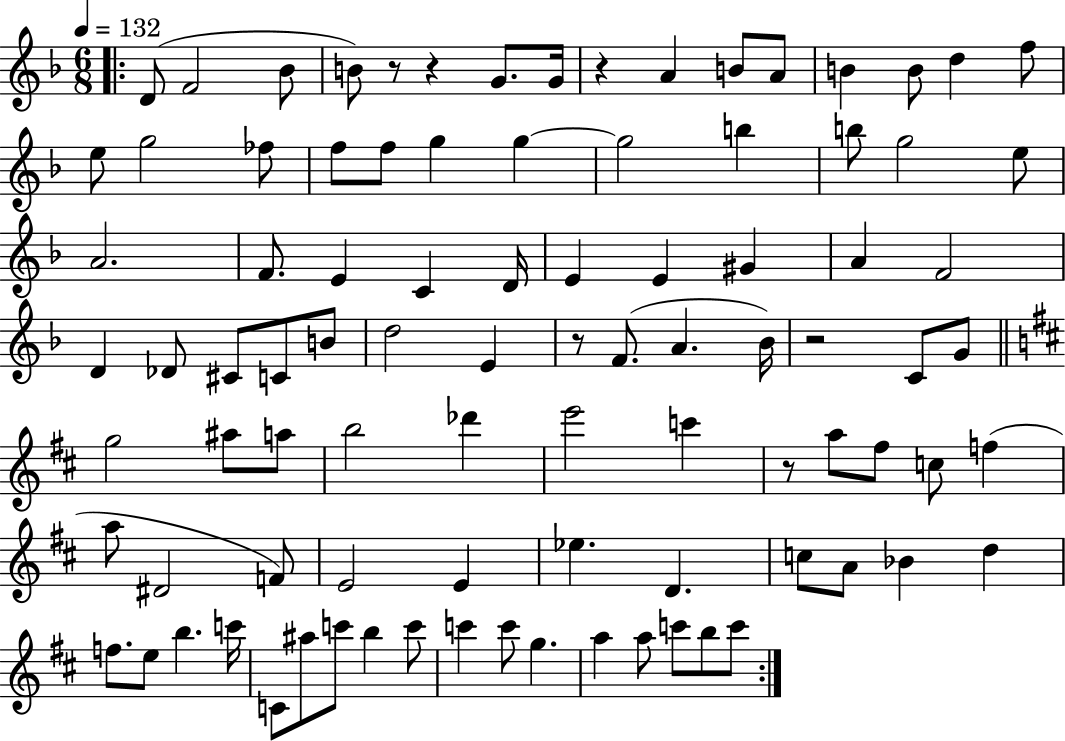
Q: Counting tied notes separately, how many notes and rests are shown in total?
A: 92